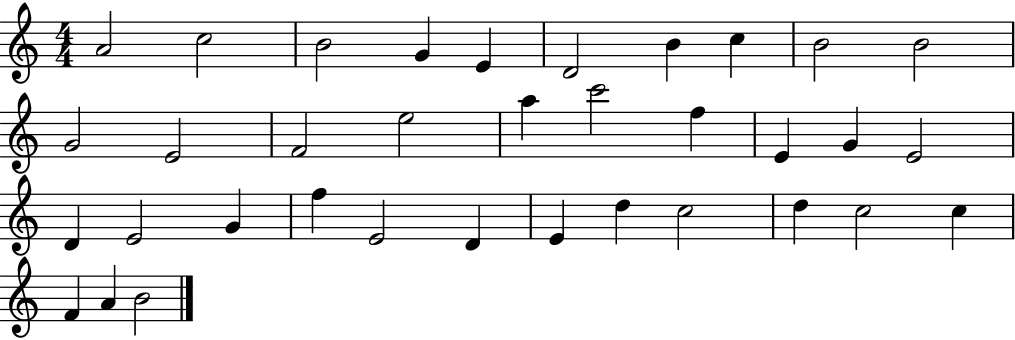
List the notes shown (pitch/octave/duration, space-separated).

A4/h C5/h B4/h G4/q E4/q D4/h B4/q C5/q B4/h B4/h G4/h E4/h F4/h E5/h A5/q C6/h F5/q E4/q G4/q E4/h D4/q E4/h G4/q F5/q E4/h D4/q E4/q D5/q C5/h D5/q C5/h C5/q F4/q A4/q B4/h